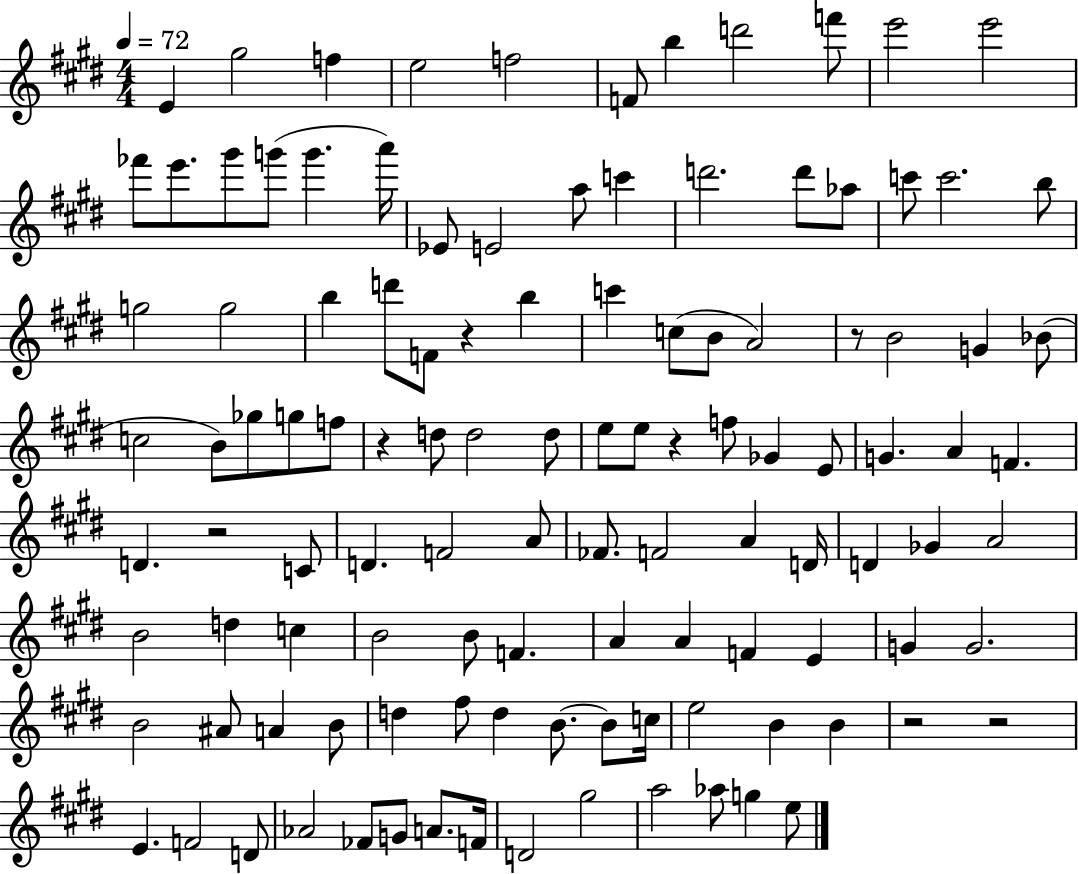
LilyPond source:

{
  \clef treble
  \numericTimeSignature
  \time 4/4
  \key e \major
  \tempo 4 = 72
  e'4 gis''2 f''4 | e''2 f''2 | f'8 b''4 d'''2 f'''8 | e'''2 e'''2 | \break fes'''8 e'''8. gis'''8 g'''8( g'''4. a'''16) | ees'8 e'2 a''8 c'''4 | d'''2. d'''8 aes''8 | c'''8 c'''2. b''8 | \break g''2 g''2 | b''4 d'''8 f'8 r4 b''4 | c'''4 c''8( b'8 a'2) | r8 b'2 g'4 bes'8( | \break c''2 b'8) ges''8 g''8 f''8 | r4 d''8 d''2 d''8 | e''8 e''8 r4 f''8 ges'4 e'8 | g'4. a'4 f'4. | \break d'4. r2 c'8 | d'4. f'2 a'8 | fes'8. f'2 a'4 d'16 | d'4 ges'4 a'2 | \break b'2 d''4 c''4 | b'2 b'8 f'4. | a'4 a'4 f'4 e'4 | g'4 g'2. | \break b'2 ais'8 a'4 b'8 | d''4 fis''8 d''4 b'8.~ b'8 c''16 | e''2 b'4 b'4 | r2 r2 | \break e'4. f'2 d'8 | aes'2 fes'8 g'8 a'8. f'16 | d'2 gis''2 | a''2 aes''8 g''4 e''8 | \break \bar "|."
}